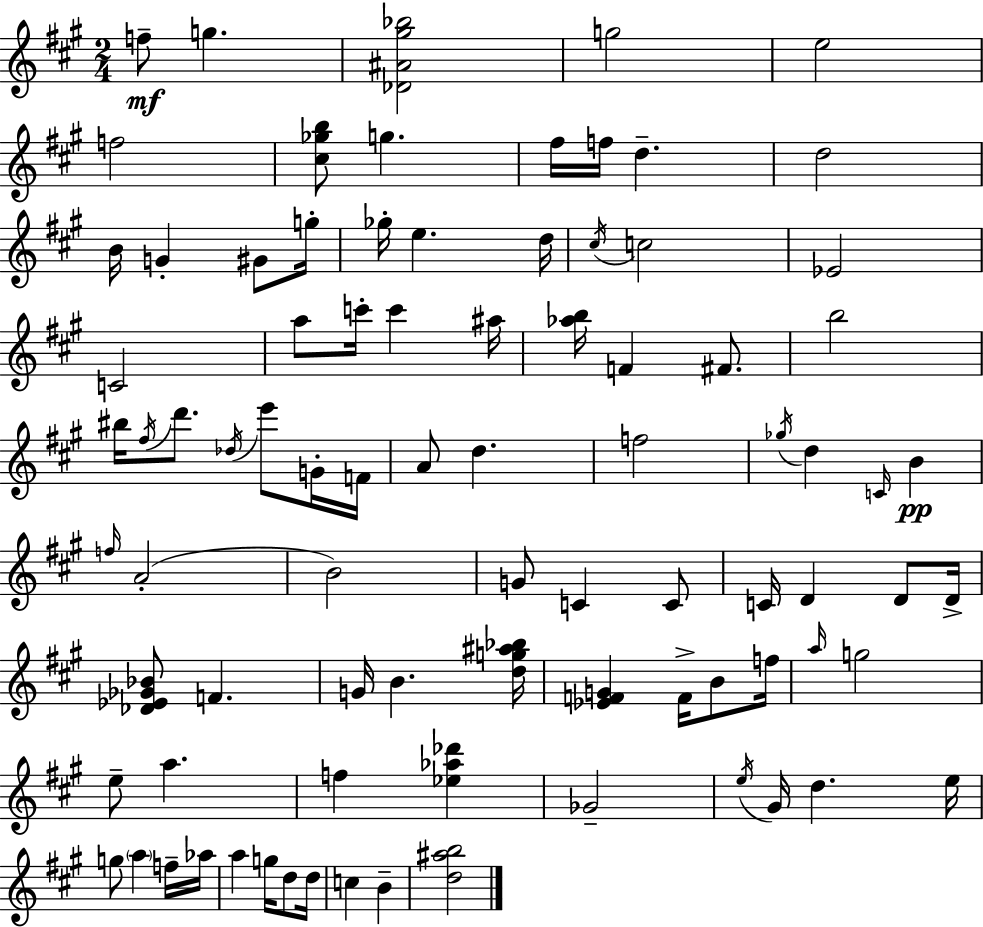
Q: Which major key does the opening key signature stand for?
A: A major